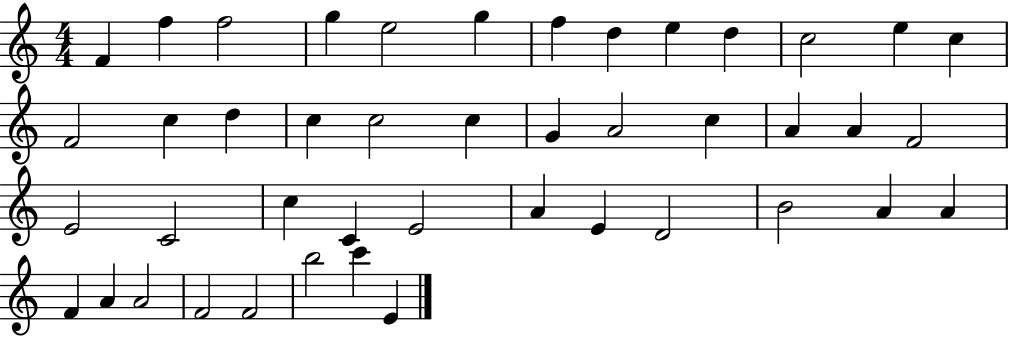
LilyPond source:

{
  \clef treble
  \numericTimeSignature
  \time 4/4
  \key c \major
  f'4 f''4 f''2 | g''4 e''2 g''4 | f''4 d''4 e''4 d''4 | c''2 e''4 c''4 | \break f'2 c''4 d''4 | c''4 c''2 c''4 | g'4 a'2 c''4 | a'4 a'4 f'2 | \break e'2 c'2 | c''4 c'4 e'2 | a'4 e'4 d'2 | b'2 a'4 a'4 | \break f'4 a'4 a'2 | f'2 f'2 | b''2 c'''4 e'4 | \bar "|."
}